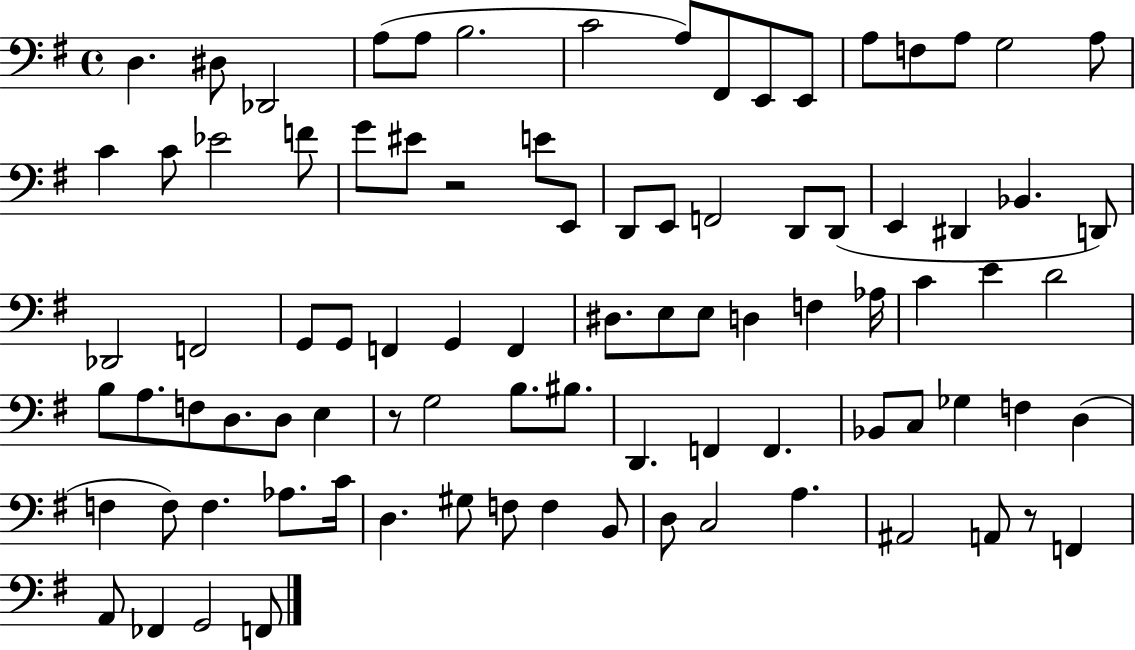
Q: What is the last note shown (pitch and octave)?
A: F2